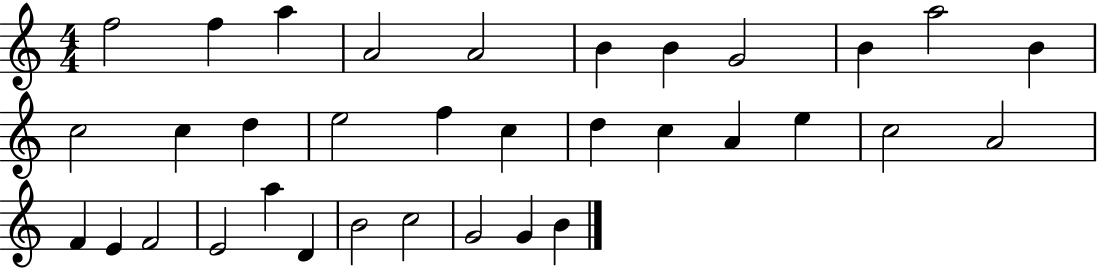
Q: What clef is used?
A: treble